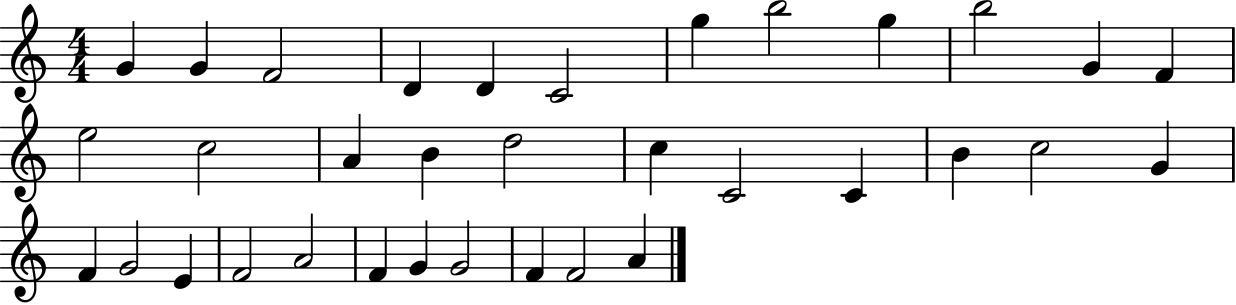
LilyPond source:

{
  \clef treble
  \numericTimeSignature
  \time 4/4
  \key c \major
  g'4 g'4 f'2 | d'4 d'4 c'2 | g''4 b''2 g''4 | b''2 g'4 f'4 | \break e''2 c''2 | a'4 b'4 d''2 | c''4 c'2 c'4 | b'4 c''2 g'4 | \break f'4 g'2 e'4 | f'2 a'2 | f'4 g'4 g'2 | f'4 f'2 a'4 | \break \bar "|."
}